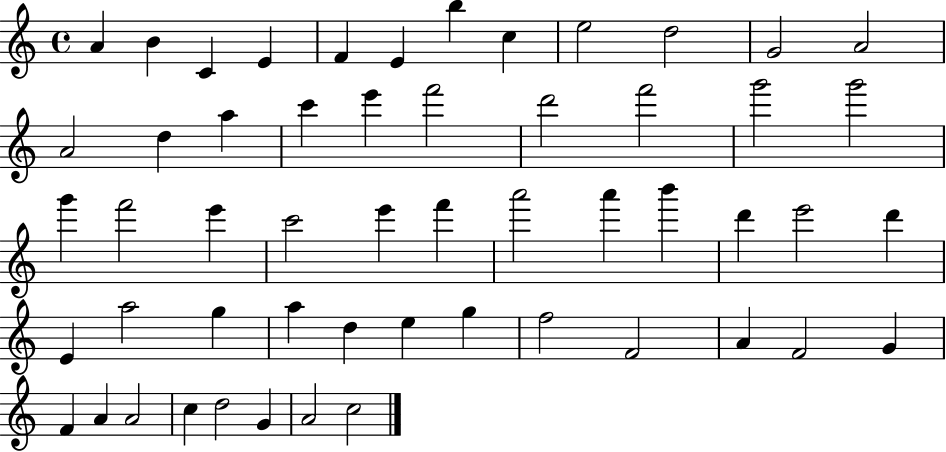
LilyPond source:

{
  \clef treble
  \time 4/4
  \defaultTimeSignature
  \key c \major
  a'4 b'4 c'4 e'4 | f'4 e'4 b''4 c''4 | e''2 d''2 | g'2 a'2 | \break a'2 d''4 a''4 | c'''4 e'''4 f'''2 | d'''2 f'''2 | g'''2 g'''2 | \break g'''4 f'''2 e'''4 | c'''2 e'''4 f'''4 | a'''2 a'''4 b'''4 | d'''4 e'''2 d'''4 | \break e'4 a''2 g''4 | a''4 d''4 e''4 g''4 | f''2 f'2 | a'4 f'2 g'4 | \break f'4 a'4 a'2 | c''4 d''2 g'4 | a'2 c''2 | \bar "|."
}